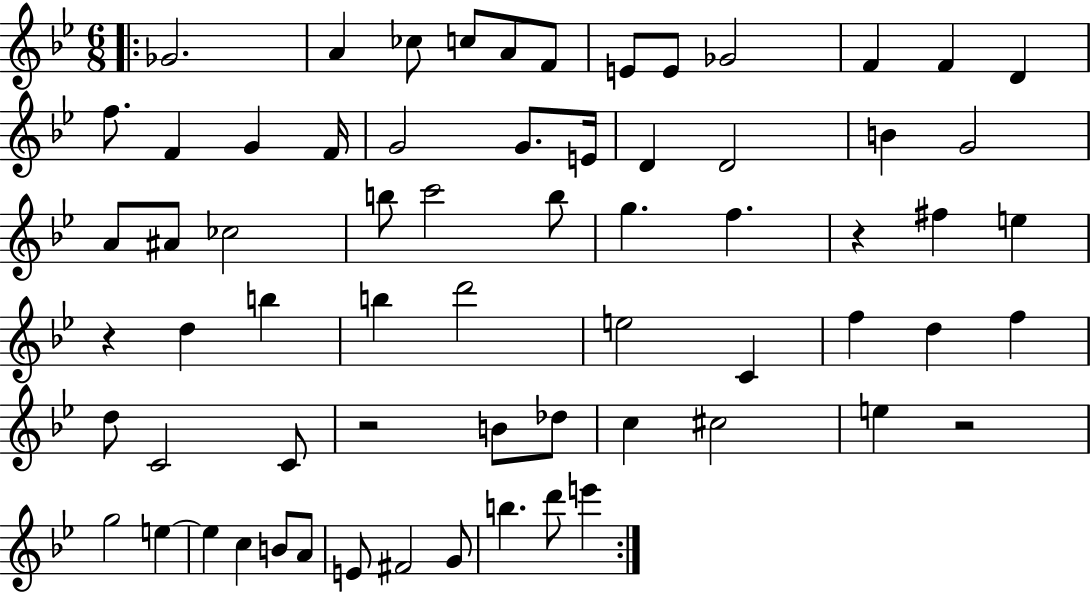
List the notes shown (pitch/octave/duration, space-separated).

Gb4/h. A4/q Cb5/e C5/e A4/e F4/e E4/e E4/e Gb4/h F4/q F4/q D4/q F5/e. F4/q G4/q F4/s G4/h G4/e. E4/s D4/q D4/h B4/q G4/h A4/e A#4/e Cb5/h B5/e C6/h B5/e G5/q. F5/q. R/q F#5/q E5/q R/q D5/q B5/q B5/q D6/h E5/h C4/q F5/q D5/q F5/q D5/e C4/h C4/e R/h B4/e Db5/e C5/q C#5/h E5/q R/h G5/h E5/q E5/q C5/q B4/e A4/e E4/e F#4/h G4/e B5/q. D6/e E6/q